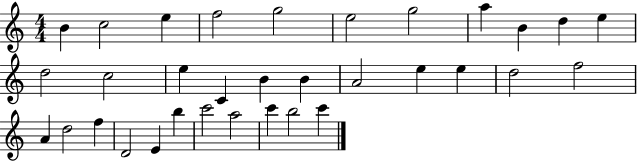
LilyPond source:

{
  \clef treble
  \numericTimeSignature
  \time 4/4
  \key c \major
  b'4 c''2 e''4 | f''2 g''2 | e''2 g''2 | a''4 b'4 d''4 e''4 | \break d''2 c''2 | e''4 c'4 b'4 b'4 | a'2 e''4 e''4 | d''2 f''2 | \break a'4 d''2 f''4 | d'2 e'4 b''4 | c'''2 a''2 | c'''4 b''2 c'''4 | \break \bar "|."
}